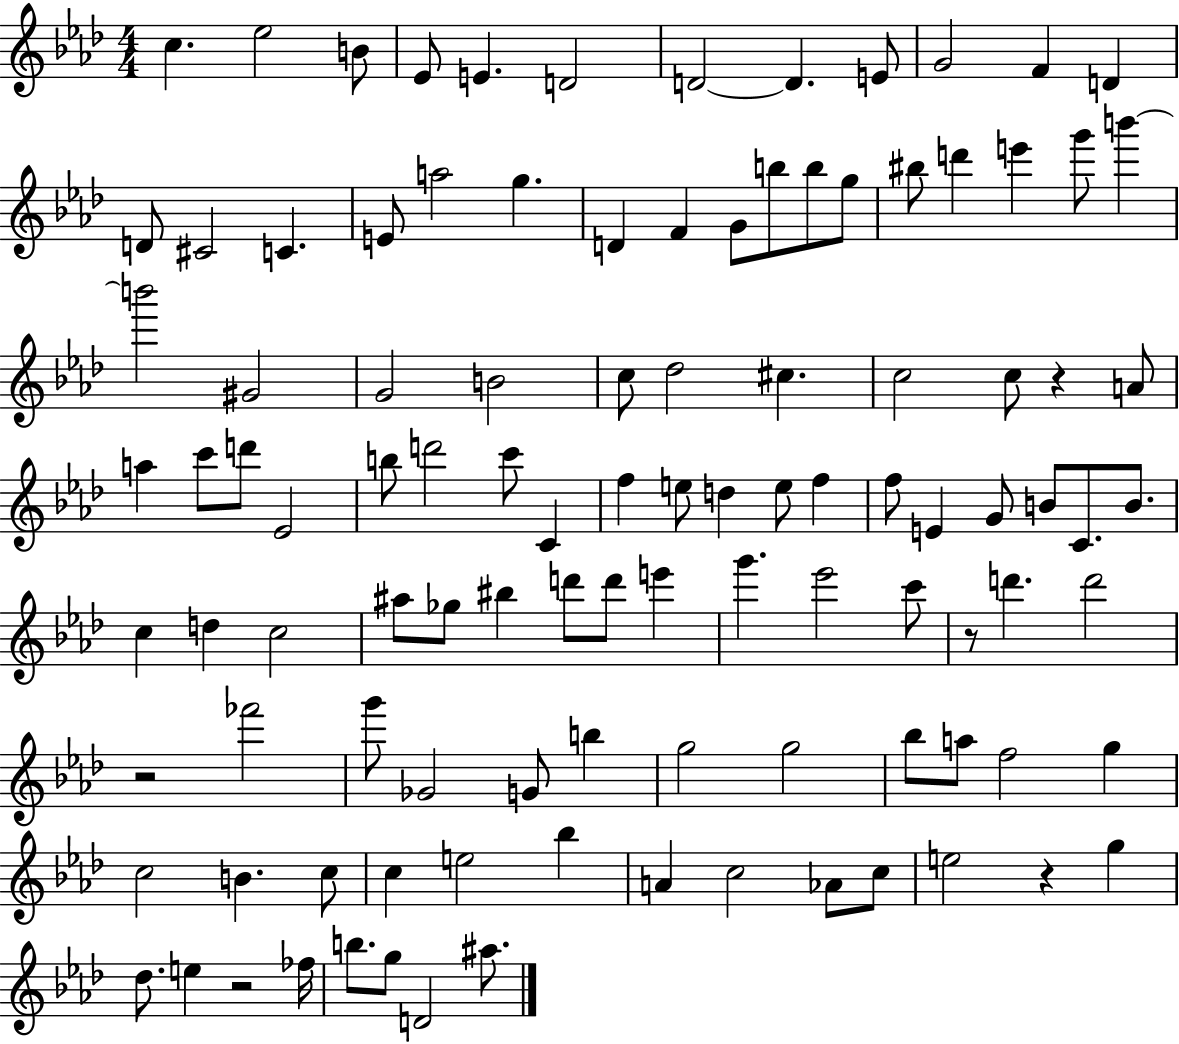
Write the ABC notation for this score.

X:1
T:
M:4/4
L:1/8
K:Ab
c3 e4 =B | E =E3 =D4 | =D4- =D3 =E | G4 F2 =D2 |
=D ^C4 =C3 | =E =a4 g3 | =D2 F2 G =b =b g | ^b =d'2 =e'2 g' =b'2- |
=b'4 ^G4 | G4 =B4 | c d4 ^c3 | c4 c z2 =A |
=a2 c' =d' E4 | =b =d'4 c' C2 | f2 =e =d2 =e f2 | f =E2 G =B C3/2 =B3/2 |
c2 =d2 c4 | ^a _g ^b2 =d' =d' =e'2 | g'3 e'4 c' | z =d'3 =d'4 |
z4 _f'4 | g' _G4 =G =b2 | g4 g4 | b =a f4 g2 |
c4 =B3 c | c2 =e4 b2 | =A2 c4 _A c | =e4 z2 g2 |
d3/2 =e2 z4 _f/2 | =b3/2 g =D4 ^a3/2 |]